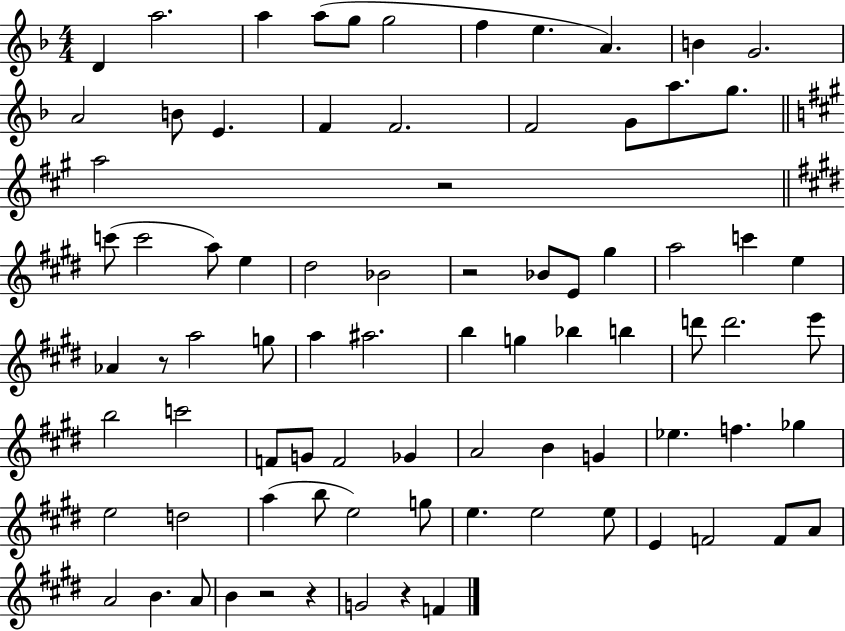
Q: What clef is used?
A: treble